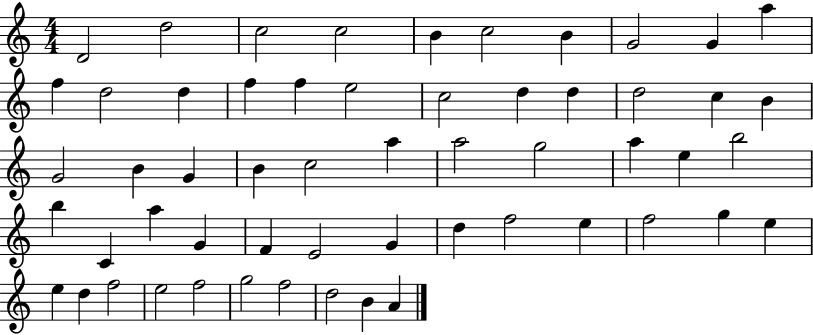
{
  \clef treble
  \numericTimeSignature
  \time 4/4
  \key c \major
  d'2 d''2 | c''2 c''2 | b'4 c''2 b'4 | g'2 g'4 a''4 | \break f''4 d''2 d''4 | f''4 f''4 e''2 | c''2 d''4 d''4 | d''2 c''4 b'4 | \break g'2 b'4 g'4 | b'4 c''2 a''4 | a''2 g''2 | a''4 e''4 b''2 | \break b''4 c'4 a''4 g'4 | f'4 e'2 g'4 | d''4 f''2 e''4 | f''2 g''4 e''4 | \break e''4 d''4 f''2 | e''2 f''2 | g''2 f''2 | d''2 b'4 a'4 | \break \bar "|."
}